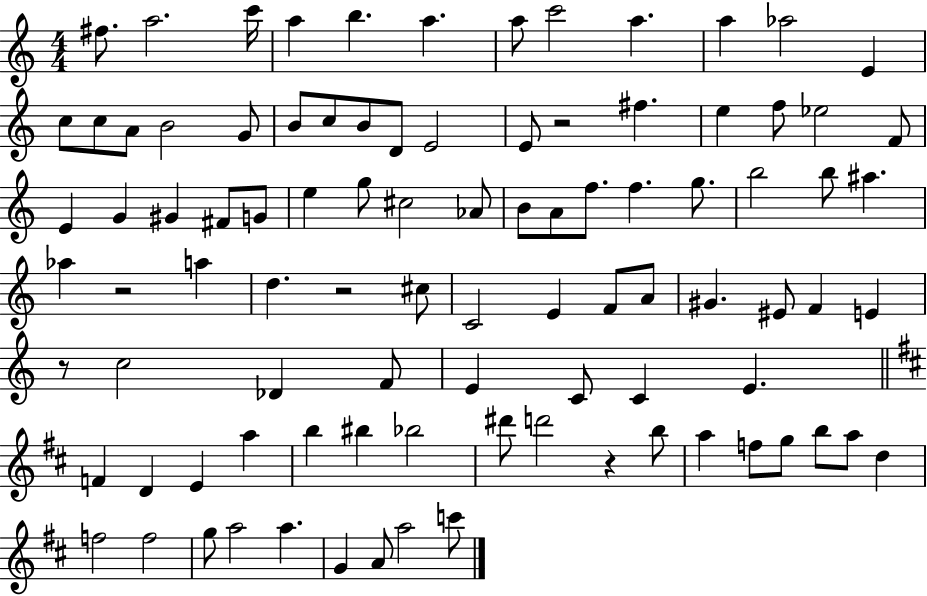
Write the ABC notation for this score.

X:1
T:
M:4/4
L:1/8
K:C
^f3/2 a6 c'/2 | a2 b3 a3 | a c'4 a3 | a2 _a4 E2 |
c c A B4 G | B c B D E4 | E z4 ^f3 | e2 f _e4 F |
E2 G2 ^G2 ^F =G | e2 g ^c4 _A | B A f3/2 f3 g3/2 | b4 b ^a3 |
_a2 z4 =a2 | d3 z4 ^c | C4 E2 F A | ^G3 ^E F2 =E2 |
z c4 _D2 F | E2 C C2 E3 ||
K:D
=F2 D2 E2 a2 | b2 ^b2 _b4 | ^d' =d'4 z2 b | a2 =f g b a d2 |
=f4 =f4 | g a4 a3 | G2 A a4 =c' |]